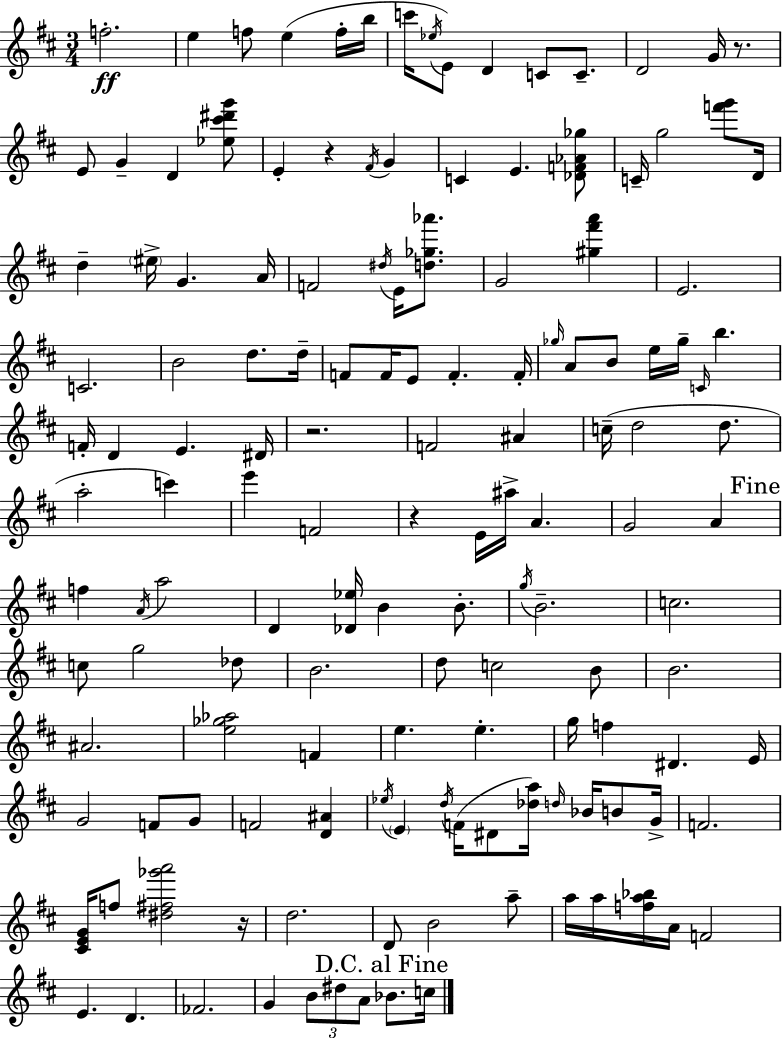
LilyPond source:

{
  \clef treble
  \numericTimeSignature
  \time 3/4
  \key d \major
  f''2.-.\ff | e''4 f''8 e''4( f''16-. b''16 | c'''16 \acciaccatura { ees''16 }) e'8 d'4 c'8 c'8.-- | d'2 g'16 r8. | \break e'8 g'4-- d'4 <ees'' cis''' dis''' g'''>8 | e'4-. r4 \acciaccatura { fis'16 } g'4 | c'4 e'4. <des' f' aes' ges''>8 | c'16-- g''2 <f''' g'''>8 d'16 | \break d''4-- \parenthesize eis''16-> g'4. a'16 | f'2 \acciaccatura { dis''16 } e'16 <d'' ges'' aes'''>8. | g'2 <gis'' fis''' a'''>4 | e'2. | \break c'2. | b'2 d''8. d''16-- | f'8 f'16 e'8 f'4.-. f'16-. | \grace { ges''16 } a'8 b'8 e''16 ges''16-- \grace { c'16 } b''4. | \break f'16-. d'4 e'4. dis'16 | r2. | f'2 ais'4 | c''16--( d''2 d''8. | \break a''2-. c'''4) | e'''4 f'2 | r4 e'16 ais''16-> a'4. | g'2 a'4 | \break \once \override Score.RehearsalMark.break-visibility = #begin-of-line-invisible \once \override Score.RehearsalMark.self-alignment-X = #RIGHT \mark "Fine" f''4 \acciaccatura { a'16 } a''2 | d'4 <des' ees''>16 b'4 b'8.-. | \acciaccatura { g''16 } b'2.-- | c''2. | \break c''8 g''2 des''8 | b'2. | d''8 c''2 b'8 | b'2. | \break ais'2. | <e'' ges'' aes''>2 f'4 | e''4. e''4.-. | g''16 f''4 dis'4. e'16 | \break g'2 f'8 g'8 | f'2 <d' ais'>4 | \acciaccatura { ees''16 } \parenthesize e'4 \acciaccatura { d''16 }( f'16 dis'8 <des'' a''>16) \grace { d''16 } bes'16 b'8 g'16-> | f'2. | \break <cis' e' g'>16 f''8 <dis'' fis'' ges''' a'''>2 r16 | d''2. | d'8 b'2 a''8-- | a''16 a''16 <f'' a'' bes''>16 a'16 f'2 | \break e'4. d'4. | fes'2. | g'4 \tuplet 3/2 { b'8 dis''8 a'8 } bes'8. c''16 | \once \override Score.RehearsalMark.break-visibility = #begin-of-line-invisible \once \override Score.RehearsalMark.self-alignment-X = #RIGHT \mark "D.C. al Fine" \bar "|."
}